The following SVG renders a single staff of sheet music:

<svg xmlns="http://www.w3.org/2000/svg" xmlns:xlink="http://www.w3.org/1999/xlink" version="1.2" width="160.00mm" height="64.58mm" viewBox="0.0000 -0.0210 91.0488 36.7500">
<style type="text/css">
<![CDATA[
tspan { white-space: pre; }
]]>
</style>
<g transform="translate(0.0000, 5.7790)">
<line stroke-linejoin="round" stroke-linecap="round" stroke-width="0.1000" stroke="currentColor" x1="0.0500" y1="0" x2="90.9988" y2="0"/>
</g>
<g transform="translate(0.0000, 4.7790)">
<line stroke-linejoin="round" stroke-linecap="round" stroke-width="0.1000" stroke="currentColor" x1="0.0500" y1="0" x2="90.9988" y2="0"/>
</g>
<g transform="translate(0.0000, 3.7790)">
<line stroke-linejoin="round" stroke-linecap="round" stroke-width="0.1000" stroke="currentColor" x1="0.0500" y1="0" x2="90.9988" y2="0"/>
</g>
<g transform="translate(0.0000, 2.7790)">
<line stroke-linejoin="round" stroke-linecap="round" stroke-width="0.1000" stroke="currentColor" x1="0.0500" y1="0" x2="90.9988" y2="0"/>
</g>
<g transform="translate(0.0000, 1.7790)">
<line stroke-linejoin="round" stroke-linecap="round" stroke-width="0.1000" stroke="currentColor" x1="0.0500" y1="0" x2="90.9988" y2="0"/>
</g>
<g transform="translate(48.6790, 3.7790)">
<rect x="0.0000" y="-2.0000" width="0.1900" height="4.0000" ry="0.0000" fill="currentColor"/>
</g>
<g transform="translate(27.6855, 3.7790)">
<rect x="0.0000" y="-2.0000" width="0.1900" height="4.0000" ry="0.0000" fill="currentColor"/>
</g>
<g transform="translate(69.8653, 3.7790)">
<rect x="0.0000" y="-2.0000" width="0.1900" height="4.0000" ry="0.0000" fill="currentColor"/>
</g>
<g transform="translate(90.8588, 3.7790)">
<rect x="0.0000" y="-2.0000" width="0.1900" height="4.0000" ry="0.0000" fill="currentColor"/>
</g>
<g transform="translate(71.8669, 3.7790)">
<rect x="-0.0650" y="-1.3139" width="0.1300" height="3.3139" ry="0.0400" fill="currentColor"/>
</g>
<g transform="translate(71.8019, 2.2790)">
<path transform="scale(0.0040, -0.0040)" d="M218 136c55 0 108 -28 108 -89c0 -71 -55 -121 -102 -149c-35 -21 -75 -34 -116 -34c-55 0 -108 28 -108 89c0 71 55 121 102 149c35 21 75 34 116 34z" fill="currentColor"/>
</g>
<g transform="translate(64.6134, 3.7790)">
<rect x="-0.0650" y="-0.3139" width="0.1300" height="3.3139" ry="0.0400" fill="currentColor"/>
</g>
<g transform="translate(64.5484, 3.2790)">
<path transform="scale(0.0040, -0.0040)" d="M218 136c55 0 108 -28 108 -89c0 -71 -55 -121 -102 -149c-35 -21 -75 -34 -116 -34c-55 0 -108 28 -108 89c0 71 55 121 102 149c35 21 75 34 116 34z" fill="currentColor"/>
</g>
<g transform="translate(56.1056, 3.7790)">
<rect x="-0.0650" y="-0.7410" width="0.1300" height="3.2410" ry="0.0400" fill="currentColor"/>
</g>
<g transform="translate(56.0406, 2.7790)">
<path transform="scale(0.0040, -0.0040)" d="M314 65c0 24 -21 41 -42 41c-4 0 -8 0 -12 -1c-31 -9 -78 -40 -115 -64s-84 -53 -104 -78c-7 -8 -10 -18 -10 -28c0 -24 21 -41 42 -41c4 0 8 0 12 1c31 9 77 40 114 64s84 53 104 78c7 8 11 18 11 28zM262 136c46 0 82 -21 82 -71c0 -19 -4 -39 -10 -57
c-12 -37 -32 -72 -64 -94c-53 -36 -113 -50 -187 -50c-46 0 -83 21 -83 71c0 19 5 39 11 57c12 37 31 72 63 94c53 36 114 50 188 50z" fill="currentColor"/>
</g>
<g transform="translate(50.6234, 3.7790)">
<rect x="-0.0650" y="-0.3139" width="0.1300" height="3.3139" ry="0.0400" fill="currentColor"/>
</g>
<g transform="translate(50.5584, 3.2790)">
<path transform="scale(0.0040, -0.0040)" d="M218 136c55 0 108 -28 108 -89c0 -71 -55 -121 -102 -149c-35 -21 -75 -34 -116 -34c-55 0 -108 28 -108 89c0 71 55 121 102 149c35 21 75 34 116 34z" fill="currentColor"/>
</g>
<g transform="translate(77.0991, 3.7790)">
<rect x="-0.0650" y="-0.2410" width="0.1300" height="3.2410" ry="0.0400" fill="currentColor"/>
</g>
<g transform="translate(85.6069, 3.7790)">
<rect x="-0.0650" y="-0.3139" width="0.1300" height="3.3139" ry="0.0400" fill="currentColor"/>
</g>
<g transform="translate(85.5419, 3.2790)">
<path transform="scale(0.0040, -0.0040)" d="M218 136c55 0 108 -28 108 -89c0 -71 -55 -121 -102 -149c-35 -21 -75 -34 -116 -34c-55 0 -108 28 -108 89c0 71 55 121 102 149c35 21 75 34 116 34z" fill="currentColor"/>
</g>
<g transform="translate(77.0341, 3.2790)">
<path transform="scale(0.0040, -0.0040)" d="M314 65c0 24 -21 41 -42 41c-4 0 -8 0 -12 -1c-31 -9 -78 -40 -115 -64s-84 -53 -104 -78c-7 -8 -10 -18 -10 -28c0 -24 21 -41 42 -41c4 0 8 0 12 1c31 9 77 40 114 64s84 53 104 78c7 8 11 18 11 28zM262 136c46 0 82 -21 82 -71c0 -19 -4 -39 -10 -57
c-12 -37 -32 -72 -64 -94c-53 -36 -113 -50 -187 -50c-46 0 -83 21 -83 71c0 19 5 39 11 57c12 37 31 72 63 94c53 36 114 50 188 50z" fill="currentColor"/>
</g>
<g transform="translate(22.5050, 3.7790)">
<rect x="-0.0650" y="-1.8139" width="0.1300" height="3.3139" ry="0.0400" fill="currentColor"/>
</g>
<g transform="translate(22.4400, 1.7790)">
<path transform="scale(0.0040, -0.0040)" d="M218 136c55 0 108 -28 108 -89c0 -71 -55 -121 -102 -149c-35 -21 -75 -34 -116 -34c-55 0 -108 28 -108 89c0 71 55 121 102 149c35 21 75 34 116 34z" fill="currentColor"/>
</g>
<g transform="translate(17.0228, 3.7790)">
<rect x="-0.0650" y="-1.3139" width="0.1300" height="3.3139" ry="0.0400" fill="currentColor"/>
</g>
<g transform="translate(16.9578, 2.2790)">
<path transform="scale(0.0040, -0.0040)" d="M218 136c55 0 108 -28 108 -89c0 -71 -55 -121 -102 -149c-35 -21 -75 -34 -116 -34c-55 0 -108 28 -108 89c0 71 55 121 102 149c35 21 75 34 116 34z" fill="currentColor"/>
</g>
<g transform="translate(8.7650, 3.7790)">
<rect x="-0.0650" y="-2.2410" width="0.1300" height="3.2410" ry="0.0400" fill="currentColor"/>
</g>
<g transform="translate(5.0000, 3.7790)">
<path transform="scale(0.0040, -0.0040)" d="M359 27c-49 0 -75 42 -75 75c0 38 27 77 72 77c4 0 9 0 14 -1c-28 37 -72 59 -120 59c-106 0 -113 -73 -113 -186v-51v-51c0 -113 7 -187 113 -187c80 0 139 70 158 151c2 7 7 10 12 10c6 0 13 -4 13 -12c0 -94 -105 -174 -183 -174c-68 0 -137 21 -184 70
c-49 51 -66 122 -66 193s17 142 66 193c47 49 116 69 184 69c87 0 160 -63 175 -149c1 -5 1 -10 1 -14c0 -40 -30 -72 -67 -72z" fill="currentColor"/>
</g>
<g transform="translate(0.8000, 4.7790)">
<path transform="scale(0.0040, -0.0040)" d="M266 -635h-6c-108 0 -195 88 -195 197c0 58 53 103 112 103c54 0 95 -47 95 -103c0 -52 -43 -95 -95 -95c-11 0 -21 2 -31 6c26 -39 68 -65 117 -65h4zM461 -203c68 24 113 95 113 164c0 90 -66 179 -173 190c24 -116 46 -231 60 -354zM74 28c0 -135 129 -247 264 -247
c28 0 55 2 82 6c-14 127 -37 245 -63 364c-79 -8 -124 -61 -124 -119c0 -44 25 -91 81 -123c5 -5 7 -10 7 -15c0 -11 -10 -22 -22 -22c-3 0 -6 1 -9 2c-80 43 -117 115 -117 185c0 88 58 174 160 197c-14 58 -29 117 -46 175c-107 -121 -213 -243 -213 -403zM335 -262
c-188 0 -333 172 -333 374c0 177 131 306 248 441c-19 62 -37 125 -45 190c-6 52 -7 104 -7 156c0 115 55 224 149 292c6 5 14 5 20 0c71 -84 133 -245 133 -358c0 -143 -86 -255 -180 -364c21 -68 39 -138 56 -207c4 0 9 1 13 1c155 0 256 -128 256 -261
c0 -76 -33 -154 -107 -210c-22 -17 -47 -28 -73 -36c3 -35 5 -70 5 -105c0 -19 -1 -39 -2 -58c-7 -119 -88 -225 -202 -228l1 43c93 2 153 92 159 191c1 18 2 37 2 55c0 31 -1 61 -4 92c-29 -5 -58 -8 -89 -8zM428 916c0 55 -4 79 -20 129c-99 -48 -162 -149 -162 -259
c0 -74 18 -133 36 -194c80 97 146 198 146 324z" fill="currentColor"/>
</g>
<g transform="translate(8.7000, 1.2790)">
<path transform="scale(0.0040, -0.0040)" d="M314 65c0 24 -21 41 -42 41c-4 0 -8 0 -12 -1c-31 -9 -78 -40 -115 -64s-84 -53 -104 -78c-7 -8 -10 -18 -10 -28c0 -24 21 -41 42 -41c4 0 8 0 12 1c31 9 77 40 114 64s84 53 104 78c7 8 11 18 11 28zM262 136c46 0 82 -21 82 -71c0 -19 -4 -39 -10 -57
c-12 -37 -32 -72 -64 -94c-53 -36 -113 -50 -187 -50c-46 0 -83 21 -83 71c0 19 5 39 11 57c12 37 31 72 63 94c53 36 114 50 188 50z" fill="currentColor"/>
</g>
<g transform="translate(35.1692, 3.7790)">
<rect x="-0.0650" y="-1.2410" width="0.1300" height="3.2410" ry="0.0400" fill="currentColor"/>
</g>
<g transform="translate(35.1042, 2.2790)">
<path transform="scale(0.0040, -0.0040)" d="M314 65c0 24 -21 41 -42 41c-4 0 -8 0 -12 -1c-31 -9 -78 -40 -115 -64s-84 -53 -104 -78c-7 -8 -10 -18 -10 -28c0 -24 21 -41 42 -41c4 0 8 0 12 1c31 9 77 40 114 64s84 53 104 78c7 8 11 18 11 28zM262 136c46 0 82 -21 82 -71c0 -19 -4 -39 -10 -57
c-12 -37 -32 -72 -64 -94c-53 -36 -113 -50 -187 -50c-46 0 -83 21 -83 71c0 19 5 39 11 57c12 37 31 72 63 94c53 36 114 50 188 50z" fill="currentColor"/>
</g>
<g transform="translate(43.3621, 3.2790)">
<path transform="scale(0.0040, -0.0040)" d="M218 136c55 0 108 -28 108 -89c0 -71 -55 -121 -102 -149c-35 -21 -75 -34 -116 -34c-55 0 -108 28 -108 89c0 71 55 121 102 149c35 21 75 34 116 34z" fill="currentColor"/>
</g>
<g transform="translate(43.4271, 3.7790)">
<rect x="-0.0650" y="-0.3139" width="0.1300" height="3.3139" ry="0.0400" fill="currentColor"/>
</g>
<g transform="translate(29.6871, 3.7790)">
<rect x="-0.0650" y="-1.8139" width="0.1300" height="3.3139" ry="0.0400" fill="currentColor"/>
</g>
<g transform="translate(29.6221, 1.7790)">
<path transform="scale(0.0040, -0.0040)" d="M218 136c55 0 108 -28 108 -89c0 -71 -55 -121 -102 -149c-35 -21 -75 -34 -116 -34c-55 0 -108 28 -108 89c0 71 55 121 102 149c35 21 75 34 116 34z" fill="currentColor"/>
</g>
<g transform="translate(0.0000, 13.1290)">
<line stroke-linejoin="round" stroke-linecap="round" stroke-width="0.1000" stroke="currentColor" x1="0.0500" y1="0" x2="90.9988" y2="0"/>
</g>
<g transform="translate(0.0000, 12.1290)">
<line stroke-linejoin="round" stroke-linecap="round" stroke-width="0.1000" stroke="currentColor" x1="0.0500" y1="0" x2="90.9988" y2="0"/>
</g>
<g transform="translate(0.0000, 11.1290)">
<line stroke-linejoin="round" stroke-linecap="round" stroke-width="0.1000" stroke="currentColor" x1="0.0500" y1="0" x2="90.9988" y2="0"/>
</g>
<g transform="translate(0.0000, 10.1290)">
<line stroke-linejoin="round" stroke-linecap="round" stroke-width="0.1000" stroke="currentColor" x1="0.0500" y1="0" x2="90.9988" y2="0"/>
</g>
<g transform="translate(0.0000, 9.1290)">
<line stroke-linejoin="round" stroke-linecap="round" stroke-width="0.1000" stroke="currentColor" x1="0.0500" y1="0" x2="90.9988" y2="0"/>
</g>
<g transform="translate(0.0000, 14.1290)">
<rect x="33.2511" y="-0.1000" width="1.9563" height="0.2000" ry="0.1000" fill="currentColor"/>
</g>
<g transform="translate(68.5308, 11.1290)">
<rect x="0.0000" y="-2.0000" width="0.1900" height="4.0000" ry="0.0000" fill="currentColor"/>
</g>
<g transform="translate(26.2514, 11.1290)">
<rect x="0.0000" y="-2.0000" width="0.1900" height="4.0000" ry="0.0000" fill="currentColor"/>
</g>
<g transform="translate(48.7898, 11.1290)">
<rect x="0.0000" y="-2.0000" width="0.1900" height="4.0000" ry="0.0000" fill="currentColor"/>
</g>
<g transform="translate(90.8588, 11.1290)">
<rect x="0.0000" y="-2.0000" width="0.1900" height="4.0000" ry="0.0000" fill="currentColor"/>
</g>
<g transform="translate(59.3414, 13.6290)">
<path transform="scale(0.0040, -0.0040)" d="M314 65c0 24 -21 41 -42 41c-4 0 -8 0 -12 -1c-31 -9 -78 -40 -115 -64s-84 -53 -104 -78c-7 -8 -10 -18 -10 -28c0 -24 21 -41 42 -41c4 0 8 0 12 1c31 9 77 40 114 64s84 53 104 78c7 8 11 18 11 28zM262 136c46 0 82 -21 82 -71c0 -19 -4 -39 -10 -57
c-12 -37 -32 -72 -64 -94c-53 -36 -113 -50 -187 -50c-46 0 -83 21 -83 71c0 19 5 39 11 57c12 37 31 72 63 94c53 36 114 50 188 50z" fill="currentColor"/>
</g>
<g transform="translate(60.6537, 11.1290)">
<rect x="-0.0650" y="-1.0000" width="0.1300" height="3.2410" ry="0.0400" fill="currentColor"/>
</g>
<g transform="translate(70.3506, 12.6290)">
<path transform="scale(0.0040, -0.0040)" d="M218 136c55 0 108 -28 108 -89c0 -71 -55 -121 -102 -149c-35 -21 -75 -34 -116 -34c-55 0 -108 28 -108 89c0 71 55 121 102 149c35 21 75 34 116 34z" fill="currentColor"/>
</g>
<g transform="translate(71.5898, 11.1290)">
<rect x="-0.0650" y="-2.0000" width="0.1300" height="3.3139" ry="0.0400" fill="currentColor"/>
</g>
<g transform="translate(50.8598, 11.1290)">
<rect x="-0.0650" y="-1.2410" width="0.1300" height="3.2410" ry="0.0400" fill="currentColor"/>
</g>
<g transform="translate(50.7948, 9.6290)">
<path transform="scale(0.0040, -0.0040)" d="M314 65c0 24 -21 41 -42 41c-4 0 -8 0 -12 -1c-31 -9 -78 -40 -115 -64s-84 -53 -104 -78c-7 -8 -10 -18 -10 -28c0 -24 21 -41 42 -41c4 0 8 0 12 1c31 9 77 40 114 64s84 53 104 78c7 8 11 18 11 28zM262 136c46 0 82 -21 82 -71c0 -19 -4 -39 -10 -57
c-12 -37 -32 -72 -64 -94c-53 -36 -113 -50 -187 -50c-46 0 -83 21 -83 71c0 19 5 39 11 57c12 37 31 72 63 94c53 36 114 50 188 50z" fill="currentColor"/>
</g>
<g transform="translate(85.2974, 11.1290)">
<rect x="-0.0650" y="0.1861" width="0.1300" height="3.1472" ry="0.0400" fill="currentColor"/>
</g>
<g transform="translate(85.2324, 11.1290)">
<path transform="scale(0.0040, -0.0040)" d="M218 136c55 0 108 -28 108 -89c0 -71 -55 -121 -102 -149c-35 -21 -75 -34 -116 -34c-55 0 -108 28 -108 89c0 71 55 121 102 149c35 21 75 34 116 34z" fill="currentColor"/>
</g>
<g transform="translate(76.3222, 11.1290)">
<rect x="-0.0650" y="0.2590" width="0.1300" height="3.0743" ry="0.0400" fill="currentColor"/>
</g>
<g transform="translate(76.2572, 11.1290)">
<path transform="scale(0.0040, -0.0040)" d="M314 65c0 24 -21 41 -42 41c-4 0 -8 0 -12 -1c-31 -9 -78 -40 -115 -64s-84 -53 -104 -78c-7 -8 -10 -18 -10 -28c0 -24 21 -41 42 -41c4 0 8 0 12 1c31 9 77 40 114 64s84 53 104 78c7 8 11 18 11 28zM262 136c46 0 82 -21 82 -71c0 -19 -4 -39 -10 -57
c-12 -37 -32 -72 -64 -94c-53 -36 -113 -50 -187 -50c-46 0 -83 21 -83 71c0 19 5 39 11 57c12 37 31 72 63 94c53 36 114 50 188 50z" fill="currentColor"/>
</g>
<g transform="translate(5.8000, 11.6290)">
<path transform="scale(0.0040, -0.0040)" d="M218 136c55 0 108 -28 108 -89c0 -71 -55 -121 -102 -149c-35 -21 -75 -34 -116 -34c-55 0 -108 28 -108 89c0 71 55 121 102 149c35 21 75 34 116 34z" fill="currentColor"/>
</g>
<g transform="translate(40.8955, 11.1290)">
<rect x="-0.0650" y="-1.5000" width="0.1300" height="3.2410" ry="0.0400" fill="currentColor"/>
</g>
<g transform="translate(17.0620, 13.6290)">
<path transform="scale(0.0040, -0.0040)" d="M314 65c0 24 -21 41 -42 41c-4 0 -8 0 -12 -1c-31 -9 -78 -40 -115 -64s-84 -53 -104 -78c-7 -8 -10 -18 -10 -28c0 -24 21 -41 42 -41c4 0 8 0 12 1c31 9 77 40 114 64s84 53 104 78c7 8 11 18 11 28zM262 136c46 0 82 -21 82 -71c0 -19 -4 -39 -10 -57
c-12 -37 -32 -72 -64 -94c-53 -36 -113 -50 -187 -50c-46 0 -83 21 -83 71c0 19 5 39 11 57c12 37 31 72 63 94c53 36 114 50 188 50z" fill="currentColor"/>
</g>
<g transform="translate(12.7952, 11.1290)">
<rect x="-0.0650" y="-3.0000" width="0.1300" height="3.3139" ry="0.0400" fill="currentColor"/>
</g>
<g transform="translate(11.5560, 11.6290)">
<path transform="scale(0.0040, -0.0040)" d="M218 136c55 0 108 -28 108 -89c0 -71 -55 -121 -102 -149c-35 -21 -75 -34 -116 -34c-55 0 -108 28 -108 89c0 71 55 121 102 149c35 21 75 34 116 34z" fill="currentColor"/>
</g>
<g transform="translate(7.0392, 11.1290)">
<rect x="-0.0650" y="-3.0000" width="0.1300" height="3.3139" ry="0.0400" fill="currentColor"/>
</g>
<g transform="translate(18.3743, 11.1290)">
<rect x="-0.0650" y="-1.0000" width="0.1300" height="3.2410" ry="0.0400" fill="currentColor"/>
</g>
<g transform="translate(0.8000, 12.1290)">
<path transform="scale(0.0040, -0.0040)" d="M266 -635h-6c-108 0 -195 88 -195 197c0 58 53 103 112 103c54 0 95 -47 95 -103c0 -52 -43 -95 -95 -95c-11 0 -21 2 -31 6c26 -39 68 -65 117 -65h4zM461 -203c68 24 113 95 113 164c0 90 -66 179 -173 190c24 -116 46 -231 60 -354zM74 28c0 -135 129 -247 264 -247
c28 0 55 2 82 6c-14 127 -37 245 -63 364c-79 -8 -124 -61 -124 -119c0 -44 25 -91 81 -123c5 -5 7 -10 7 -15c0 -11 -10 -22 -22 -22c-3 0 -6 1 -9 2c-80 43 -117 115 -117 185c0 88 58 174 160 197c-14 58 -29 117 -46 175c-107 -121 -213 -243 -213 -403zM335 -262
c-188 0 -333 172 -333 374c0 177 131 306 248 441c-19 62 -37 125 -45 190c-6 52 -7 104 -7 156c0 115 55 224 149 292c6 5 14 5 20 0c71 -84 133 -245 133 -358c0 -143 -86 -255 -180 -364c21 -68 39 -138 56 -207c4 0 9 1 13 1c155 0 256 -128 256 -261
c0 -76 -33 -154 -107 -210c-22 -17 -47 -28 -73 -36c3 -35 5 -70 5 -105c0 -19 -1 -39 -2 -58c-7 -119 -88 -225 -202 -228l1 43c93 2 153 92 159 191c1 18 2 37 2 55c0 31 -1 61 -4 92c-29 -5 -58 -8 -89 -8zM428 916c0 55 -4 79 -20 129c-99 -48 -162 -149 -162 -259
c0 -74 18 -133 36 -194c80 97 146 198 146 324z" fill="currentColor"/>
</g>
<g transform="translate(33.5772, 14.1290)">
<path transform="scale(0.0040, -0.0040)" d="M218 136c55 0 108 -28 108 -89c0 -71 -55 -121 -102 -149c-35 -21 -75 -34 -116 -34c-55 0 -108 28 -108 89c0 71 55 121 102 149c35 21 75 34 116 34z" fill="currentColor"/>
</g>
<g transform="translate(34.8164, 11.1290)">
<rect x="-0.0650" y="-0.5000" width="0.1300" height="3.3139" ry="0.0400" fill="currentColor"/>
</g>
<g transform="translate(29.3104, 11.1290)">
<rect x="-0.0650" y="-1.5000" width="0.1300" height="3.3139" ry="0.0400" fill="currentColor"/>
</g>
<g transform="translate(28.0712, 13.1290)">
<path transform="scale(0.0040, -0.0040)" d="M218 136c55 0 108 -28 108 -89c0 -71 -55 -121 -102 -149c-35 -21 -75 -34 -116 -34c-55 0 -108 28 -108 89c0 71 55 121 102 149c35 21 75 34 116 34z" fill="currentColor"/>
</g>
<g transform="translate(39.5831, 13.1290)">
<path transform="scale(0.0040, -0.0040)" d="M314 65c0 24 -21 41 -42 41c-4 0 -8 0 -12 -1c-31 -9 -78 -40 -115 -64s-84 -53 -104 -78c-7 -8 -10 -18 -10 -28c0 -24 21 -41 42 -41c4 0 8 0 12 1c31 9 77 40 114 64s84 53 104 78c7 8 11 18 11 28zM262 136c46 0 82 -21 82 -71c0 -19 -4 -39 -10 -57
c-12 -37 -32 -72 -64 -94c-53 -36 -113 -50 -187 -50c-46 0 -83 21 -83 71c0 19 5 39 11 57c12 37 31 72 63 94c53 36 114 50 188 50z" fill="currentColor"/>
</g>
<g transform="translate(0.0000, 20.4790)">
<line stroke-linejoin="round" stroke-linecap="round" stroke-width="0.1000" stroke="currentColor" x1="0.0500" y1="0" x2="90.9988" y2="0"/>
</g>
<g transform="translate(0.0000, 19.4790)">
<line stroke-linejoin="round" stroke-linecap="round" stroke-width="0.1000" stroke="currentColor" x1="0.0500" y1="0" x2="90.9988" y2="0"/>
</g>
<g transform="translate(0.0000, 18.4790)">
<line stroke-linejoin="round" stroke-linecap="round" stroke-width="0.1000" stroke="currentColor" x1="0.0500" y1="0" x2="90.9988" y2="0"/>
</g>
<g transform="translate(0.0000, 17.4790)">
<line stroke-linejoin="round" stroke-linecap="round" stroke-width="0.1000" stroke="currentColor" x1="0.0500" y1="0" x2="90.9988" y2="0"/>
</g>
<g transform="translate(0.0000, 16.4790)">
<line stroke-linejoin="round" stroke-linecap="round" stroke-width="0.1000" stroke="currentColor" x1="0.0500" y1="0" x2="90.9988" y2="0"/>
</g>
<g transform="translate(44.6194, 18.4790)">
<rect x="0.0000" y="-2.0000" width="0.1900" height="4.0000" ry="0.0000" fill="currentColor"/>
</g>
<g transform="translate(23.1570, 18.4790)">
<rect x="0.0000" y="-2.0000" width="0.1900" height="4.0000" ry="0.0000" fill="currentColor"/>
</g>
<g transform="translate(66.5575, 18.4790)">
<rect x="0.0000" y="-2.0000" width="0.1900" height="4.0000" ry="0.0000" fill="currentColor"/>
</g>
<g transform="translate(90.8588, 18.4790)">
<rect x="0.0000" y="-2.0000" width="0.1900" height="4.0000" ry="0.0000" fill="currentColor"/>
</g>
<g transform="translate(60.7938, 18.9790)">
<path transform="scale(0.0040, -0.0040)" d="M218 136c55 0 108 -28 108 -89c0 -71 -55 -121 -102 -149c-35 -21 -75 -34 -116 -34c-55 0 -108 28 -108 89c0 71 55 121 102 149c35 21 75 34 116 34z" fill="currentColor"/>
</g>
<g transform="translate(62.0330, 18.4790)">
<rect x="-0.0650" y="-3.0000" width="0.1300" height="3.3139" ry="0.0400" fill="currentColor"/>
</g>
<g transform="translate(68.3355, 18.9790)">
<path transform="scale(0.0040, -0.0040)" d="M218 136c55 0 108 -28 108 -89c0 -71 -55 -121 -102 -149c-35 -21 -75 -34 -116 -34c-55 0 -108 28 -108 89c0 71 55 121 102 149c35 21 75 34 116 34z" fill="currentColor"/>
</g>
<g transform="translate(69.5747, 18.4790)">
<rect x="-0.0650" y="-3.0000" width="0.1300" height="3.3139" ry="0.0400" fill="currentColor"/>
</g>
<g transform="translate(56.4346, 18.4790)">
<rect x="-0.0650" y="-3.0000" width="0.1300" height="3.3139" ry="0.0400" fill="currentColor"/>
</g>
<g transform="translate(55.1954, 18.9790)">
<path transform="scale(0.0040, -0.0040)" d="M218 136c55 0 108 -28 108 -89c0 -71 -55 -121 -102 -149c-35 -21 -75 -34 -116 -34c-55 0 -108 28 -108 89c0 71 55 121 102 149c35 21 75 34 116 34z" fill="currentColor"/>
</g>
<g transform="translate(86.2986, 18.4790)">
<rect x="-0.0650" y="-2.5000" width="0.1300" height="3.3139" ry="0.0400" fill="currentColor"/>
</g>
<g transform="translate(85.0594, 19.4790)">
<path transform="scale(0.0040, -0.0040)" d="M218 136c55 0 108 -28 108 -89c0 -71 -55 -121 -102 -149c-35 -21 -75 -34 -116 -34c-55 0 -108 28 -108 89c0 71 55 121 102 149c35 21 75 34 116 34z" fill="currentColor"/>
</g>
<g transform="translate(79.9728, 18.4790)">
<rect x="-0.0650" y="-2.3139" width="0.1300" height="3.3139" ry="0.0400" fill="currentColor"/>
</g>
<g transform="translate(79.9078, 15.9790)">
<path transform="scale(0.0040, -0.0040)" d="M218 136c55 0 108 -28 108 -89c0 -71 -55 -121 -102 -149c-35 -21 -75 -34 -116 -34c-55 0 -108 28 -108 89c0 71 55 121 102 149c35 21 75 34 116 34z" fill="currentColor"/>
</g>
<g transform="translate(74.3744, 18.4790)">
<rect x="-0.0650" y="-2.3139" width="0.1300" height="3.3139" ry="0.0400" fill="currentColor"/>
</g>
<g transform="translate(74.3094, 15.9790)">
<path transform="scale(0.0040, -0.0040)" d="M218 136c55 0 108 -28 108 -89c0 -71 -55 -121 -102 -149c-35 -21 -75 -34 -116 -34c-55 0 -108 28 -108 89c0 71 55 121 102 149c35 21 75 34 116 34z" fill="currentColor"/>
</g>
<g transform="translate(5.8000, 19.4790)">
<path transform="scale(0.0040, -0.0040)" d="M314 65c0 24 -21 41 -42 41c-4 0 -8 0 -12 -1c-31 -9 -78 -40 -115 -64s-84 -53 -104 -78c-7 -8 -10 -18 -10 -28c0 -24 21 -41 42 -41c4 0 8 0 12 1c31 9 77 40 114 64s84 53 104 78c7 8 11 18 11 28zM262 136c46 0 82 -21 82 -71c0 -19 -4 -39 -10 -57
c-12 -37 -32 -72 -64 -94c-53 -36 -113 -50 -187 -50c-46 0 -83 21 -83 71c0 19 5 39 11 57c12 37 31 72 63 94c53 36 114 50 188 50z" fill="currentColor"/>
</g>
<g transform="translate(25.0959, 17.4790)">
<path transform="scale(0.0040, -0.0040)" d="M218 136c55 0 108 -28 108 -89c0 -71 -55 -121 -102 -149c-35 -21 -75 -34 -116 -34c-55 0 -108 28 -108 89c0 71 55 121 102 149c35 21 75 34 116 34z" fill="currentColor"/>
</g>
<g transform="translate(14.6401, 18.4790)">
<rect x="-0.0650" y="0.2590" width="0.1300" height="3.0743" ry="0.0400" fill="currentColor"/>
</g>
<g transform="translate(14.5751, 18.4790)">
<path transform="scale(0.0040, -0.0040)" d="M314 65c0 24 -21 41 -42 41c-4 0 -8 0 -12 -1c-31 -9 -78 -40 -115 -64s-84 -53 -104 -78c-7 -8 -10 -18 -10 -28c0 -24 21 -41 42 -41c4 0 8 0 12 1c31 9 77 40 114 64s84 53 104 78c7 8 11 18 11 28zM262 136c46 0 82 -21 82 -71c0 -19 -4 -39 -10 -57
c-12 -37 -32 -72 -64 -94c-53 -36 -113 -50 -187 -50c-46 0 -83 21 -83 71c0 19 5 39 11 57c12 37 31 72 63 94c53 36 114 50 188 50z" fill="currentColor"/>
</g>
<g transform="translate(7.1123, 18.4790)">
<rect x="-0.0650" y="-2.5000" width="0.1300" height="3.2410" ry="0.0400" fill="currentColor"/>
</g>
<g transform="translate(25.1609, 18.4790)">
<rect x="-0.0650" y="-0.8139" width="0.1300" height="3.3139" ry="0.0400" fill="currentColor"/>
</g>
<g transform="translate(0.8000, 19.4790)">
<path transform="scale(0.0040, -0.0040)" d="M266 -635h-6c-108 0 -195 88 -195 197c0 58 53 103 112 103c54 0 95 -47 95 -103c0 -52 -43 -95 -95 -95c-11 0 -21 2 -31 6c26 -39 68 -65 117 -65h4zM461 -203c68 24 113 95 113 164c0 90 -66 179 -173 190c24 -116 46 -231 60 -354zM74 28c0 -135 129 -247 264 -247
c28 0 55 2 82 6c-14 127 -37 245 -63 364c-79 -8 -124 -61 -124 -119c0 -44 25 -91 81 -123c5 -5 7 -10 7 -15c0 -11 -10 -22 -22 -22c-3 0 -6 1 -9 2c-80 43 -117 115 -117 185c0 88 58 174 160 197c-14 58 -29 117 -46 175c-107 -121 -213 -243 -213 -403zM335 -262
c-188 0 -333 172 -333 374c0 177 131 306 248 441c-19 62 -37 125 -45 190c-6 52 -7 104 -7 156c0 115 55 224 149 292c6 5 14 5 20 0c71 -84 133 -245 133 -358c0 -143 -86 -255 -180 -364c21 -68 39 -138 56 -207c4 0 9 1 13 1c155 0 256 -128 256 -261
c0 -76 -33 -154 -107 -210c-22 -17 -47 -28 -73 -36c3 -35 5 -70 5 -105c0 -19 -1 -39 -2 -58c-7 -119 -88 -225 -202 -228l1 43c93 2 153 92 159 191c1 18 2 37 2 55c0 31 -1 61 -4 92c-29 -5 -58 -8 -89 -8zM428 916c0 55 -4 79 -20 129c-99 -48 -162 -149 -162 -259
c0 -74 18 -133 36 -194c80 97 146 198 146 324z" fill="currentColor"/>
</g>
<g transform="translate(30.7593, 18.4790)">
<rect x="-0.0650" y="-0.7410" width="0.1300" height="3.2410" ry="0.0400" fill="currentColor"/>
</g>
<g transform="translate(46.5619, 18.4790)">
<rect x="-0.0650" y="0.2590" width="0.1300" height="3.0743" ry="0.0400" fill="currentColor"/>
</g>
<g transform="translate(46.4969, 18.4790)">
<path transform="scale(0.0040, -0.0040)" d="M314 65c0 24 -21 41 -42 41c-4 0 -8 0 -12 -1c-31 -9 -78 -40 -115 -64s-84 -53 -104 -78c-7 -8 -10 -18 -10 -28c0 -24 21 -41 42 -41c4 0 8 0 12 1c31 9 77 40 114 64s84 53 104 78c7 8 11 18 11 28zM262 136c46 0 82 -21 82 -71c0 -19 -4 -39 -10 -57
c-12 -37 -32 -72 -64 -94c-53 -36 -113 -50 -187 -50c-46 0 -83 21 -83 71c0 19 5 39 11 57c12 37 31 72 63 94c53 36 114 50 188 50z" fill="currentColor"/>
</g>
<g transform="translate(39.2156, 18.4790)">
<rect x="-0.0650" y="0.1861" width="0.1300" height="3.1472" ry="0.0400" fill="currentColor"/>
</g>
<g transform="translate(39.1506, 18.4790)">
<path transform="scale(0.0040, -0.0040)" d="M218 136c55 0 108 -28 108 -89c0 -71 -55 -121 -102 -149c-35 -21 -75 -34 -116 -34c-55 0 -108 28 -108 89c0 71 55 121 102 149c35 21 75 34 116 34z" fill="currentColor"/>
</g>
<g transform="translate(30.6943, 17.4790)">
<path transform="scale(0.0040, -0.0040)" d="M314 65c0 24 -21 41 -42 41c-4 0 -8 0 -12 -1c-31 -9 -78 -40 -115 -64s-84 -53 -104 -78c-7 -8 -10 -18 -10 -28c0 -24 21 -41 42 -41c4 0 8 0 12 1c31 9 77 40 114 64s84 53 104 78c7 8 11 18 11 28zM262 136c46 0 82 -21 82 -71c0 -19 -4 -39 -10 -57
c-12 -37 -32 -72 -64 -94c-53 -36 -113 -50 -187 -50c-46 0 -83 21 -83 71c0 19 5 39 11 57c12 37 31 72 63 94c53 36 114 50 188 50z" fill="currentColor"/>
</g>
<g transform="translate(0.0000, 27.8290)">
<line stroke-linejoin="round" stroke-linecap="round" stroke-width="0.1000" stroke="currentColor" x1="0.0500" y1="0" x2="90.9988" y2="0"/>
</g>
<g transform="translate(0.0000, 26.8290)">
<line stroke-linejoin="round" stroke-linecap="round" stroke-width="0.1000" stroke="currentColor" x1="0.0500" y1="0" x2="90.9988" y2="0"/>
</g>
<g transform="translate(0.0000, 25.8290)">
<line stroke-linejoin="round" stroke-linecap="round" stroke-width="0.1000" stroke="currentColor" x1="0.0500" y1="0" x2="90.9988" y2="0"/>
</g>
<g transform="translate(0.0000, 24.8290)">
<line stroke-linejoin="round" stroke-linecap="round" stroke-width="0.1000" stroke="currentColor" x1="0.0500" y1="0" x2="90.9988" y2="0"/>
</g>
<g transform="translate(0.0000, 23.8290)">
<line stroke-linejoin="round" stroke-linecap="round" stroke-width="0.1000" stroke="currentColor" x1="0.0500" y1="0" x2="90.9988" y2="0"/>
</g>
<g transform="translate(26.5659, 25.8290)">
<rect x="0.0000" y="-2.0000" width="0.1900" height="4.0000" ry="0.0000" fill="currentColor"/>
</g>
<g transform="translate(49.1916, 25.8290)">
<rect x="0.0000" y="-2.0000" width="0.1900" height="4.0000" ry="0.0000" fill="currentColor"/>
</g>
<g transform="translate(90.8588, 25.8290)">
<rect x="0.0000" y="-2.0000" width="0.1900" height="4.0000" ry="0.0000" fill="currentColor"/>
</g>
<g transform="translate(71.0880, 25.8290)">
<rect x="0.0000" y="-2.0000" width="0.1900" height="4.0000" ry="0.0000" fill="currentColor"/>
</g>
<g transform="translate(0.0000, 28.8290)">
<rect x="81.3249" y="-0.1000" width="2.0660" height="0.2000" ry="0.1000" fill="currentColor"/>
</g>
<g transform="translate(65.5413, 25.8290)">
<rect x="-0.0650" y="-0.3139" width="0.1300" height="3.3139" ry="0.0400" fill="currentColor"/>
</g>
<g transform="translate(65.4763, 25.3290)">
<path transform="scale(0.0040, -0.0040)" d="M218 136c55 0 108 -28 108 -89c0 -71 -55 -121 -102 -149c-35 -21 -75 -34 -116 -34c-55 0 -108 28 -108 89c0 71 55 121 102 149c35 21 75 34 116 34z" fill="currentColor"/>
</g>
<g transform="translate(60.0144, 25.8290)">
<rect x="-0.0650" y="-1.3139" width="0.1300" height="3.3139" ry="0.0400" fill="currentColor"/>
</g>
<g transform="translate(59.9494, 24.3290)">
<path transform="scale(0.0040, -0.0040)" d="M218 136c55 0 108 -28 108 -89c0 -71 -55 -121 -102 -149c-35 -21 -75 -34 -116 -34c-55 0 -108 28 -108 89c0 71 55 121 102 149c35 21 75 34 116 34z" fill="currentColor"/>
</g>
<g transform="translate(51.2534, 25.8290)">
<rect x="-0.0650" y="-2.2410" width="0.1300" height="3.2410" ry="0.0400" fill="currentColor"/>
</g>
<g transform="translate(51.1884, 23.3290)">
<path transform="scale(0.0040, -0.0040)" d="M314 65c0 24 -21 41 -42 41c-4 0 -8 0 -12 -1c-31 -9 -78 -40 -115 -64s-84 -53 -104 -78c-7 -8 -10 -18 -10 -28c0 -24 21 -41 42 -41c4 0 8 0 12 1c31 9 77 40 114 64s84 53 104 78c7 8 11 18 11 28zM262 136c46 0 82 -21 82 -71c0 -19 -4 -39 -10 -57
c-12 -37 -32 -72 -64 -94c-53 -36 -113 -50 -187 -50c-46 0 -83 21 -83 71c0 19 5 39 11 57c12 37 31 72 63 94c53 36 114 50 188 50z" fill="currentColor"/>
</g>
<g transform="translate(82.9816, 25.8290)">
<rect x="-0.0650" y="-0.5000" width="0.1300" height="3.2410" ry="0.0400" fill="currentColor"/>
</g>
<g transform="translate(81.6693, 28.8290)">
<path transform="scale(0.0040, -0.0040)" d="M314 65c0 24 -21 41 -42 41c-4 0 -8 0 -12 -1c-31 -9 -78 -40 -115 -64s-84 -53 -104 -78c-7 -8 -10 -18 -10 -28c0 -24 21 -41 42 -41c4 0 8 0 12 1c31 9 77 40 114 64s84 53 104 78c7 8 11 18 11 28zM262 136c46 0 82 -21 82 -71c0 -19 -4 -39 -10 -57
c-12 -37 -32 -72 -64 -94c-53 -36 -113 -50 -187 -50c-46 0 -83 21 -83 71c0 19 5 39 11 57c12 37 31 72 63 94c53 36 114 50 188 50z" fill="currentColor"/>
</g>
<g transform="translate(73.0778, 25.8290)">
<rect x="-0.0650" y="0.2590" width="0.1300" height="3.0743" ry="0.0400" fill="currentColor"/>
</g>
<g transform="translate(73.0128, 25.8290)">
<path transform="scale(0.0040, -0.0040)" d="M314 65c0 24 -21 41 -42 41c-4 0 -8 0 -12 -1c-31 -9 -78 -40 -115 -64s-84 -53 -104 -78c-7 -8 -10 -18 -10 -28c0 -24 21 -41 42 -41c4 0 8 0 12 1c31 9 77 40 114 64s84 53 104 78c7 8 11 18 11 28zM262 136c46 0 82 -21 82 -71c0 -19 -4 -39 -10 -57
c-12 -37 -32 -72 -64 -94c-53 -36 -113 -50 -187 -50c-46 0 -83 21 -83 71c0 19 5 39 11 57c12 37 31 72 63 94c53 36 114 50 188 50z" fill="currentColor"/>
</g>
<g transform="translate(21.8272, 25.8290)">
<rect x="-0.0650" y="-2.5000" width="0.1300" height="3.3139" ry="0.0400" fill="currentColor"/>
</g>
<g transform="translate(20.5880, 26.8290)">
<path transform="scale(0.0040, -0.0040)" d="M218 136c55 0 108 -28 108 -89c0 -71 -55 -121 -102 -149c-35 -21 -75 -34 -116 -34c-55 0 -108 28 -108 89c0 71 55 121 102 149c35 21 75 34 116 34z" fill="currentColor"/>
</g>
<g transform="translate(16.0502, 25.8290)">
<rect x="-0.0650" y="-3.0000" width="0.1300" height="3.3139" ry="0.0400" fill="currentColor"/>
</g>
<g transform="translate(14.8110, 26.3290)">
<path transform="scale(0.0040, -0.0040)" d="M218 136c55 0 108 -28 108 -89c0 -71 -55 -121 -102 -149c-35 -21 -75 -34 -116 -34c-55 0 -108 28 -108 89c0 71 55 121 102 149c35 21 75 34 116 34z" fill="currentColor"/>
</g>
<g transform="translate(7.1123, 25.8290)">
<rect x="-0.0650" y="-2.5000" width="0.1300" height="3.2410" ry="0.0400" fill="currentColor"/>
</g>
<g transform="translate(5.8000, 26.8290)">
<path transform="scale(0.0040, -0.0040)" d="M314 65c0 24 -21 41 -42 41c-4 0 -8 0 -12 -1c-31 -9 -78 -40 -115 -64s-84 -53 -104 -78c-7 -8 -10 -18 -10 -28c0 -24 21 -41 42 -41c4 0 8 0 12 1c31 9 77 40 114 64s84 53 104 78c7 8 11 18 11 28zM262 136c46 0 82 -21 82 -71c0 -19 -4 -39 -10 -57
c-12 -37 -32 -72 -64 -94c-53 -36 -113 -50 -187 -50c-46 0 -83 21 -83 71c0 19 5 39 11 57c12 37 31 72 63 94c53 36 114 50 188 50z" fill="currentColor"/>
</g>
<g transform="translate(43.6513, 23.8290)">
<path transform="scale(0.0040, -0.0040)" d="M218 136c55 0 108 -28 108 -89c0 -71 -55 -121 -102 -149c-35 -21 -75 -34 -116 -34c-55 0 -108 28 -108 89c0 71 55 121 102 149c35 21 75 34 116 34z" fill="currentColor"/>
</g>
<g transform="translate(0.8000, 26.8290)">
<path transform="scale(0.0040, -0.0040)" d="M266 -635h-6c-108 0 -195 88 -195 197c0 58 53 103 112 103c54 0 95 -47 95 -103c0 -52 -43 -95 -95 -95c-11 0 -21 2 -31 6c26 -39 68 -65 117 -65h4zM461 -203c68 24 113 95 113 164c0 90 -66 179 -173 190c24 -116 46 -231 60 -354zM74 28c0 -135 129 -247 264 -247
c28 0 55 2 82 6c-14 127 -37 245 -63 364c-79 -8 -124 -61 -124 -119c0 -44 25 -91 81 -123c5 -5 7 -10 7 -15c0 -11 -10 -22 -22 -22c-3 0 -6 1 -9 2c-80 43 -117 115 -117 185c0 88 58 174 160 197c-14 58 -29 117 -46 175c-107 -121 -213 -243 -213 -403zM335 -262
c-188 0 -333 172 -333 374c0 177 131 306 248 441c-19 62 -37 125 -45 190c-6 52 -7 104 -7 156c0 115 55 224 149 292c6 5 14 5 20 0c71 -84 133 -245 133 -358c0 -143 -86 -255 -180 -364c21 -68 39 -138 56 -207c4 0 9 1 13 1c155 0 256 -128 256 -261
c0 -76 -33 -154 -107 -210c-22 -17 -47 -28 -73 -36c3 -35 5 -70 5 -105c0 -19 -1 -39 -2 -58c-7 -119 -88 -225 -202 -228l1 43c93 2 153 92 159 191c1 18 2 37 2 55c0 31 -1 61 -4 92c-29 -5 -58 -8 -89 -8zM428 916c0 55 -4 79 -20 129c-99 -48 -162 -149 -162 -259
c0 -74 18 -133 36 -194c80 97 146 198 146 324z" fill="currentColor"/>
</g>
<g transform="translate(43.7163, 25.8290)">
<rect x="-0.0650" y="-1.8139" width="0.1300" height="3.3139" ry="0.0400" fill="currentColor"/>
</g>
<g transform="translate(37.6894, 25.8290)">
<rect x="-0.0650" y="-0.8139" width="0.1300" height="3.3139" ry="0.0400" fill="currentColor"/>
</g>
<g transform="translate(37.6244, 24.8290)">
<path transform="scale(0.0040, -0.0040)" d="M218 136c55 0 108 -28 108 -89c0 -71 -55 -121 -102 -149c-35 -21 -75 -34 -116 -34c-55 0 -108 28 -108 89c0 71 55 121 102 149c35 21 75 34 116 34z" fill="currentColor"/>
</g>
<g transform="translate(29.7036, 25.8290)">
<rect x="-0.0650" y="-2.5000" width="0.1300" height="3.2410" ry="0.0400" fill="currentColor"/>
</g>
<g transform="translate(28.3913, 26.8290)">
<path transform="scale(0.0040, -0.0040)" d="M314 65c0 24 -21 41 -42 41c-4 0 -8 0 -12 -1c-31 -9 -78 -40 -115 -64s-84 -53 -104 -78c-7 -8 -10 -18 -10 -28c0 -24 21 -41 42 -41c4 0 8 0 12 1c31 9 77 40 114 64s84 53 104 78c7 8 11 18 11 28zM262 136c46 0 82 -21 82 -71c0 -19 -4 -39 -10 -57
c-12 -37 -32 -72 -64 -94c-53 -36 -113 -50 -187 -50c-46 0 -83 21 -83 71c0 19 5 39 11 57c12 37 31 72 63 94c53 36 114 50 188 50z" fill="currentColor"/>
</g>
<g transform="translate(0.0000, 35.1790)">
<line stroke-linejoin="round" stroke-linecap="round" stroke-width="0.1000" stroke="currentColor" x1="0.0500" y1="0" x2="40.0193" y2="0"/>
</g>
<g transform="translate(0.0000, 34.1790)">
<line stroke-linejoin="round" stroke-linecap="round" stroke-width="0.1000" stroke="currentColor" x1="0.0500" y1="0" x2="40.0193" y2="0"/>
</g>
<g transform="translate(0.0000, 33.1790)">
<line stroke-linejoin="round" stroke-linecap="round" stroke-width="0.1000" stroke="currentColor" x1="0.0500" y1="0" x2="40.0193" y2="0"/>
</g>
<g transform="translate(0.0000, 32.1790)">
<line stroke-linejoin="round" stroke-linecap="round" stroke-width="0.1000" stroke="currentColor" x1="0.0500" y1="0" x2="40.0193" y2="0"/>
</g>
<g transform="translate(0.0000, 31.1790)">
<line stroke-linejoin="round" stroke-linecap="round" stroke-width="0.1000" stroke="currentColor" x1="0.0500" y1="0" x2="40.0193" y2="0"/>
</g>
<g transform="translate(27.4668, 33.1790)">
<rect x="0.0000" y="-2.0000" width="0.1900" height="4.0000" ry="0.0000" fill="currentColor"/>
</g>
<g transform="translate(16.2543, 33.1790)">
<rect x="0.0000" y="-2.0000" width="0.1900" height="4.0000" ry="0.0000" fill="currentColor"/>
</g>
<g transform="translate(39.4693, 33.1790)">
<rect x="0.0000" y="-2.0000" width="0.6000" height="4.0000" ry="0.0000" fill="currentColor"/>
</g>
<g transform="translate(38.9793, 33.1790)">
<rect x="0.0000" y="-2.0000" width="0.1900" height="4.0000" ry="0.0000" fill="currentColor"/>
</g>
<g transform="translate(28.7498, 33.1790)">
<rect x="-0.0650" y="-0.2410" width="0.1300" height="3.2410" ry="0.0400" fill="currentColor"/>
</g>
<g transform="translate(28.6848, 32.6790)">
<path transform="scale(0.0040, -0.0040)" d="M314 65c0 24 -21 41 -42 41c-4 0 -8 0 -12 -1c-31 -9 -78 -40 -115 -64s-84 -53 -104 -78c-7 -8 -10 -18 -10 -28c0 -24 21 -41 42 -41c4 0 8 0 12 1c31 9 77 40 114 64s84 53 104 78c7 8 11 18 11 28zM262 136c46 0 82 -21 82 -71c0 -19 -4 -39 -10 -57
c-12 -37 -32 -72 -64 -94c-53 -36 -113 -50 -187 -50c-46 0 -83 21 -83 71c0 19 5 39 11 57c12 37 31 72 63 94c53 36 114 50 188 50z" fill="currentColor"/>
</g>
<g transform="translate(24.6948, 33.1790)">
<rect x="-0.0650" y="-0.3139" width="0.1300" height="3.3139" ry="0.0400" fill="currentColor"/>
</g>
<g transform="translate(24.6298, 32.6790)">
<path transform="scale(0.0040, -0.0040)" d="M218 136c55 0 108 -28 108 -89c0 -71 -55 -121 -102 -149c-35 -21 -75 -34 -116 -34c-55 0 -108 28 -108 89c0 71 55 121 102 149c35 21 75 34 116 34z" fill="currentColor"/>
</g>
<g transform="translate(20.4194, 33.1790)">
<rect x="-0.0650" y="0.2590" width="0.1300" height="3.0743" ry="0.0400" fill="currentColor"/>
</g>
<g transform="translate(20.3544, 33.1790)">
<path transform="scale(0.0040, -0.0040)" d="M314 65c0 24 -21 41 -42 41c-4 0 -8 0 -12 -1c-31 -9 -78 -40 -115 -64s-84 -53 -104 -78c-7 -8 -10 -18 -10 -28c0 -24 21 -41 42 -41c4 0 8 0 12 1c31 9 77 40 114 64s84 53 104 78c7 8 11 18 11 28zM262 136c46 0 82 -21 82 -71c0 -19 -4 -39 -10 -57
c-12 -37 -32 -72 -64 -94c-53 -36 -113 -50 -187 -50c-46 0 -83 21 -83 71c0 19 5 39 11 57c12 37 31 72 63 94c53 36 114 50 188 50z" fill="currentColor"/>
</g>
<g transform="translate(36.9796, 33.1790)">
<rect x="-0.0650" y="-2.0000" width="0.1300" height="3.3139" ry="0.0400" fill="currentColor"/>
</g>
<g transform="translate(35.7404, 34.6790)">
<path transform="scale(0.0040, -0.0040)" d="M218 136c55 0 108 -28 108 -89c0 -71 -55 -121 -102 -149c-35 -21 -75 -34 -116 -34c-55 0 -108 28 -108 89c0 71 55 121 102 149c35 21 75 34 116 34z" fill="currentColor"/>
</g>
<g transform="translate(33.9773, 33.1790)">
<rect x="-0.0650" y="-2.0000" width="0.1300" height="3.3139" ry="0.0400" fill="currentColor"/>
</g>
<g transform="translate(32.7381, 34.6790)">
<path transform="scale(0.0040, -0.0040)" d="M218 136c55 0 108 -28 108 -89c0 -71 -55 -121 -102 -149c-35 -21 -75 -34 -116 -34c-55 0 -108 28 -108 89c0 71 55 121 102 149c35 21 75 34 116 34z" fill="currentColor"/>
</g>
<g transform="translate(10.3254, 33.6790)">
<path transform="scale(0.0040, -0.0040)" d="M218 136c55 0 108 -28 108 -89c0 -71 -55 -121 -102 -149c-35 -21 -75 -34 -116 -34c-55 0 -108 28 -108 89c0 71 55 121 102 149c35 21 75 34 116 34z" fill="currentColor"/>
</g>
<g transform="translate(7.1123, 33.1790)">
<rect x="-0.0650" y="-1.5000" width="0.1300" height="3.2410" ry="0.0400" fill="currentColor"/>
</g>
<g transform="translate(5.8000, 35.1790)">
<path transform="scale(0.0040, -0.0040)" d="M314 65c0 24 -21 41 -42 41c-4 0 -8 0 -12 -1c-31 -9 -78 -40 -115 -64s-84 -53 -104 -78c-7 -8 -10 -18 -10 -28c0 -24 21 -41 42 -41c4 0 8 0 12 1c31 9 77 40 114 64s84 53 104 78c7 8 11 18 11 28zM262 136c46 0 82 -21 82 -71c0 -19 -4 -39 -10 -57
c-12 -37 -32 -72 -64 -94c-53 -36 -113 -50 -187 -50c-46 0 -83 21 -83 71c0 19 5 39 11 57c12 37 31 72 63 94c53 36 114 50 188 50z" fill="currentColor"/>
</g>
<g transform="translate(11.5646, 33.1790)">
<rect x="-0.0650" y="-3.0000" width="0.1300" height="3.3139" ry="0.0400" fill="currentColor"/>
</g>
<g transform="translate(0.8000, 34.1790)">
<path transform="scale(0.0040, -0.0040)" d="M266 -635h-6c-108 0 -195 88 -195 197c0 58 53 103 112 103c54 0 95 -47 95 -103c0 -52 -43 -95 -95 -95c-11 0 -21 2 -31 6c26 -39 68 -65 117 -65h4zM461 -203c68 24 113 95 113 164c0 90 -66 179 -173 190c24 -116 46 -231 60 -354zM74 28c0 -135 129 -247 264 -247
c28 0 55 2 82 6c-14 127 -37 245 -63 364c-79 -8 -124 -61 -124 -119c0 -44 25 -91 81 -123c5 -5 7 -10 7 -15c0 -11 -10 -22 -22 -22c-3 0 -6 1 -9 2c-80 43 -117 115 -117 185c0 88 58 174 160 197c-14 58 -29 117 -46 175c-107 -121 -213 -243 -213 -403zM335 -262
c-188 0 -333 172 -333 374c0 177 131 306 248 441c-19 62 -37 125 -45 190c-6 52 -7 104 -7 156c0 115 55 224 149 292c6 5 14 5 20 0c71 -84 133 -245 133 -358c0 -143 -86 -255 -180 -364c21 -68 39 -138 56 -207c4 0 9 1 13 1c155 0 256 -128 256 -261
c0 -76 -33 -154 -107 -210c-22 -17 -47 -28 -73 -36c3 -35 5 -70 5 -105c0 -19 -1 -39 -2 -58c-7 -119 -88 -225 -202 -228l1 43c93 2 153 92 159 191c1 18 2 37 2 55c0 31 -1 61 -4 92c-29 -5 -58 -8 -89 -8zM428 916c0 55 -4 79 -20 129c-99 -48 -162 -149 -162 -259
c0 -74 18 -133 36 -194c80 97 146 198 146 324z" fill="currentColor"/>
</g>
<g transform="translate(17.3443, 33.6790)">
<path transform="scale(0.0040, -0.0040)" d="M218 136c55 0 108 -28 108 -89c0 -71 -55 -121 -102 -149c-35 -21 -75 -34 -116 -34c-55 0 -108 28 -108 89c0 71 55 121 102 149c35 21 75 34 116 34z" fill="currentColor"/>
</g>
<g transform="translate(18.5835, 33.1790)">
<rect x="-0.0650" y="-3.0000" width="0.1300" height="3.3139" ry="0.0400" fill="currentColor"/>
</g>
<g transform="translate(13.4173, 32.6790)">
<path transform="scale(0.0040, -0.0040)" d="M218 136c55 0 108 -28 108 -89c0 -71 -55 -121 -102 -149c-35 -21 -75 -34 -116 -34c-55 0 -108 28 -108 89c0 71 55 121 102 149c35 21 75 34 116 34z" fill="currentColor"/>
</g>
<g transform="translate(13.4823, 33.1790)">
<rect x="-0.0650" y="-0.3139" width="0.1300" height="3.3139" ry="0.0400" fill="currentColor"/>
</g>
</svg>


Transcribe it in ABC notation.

X:1
T:
M:C
L:1/8
K:C
g4 e2 f2 | f2 e4 c2 | c2 d4 c2 | e2 c4 c2 |
A2 A2 D4 | E2 C2 E4 | e4 D4 | F2 B4 B2 |
G4 B4 | d2 d4 B2 | B4 A2 A2 | A2 g2 g2 G2 |
G4 A2 G2 | G4 d2 f2 | g4 e2 c2 | B4 C4 |
E4 A2 c2 | A2 B4 c2 | c4 F2 F2 |]